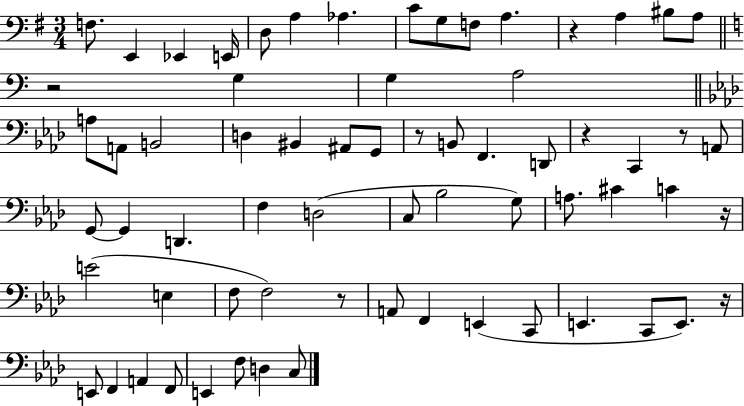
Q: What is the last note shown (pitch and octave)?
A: C3